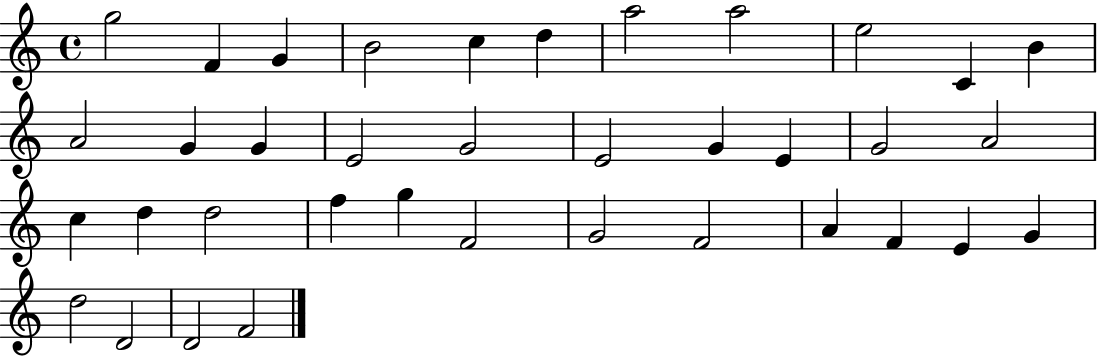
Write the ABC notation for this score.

X:1
T:
M:C
L:1/8
K:C
g4 F2 G2 | B4 c2 d2 | a4 a4 | e4 C2 B2 |
A4 G2 G2 | E4 G4 | E4 G2 E2 | G4 A4 |
c2 d2 d4 | f2 g2 F4 | G4 F4 | A2 F2 E2 G2 |
d4 D4 | D4 F4 |]